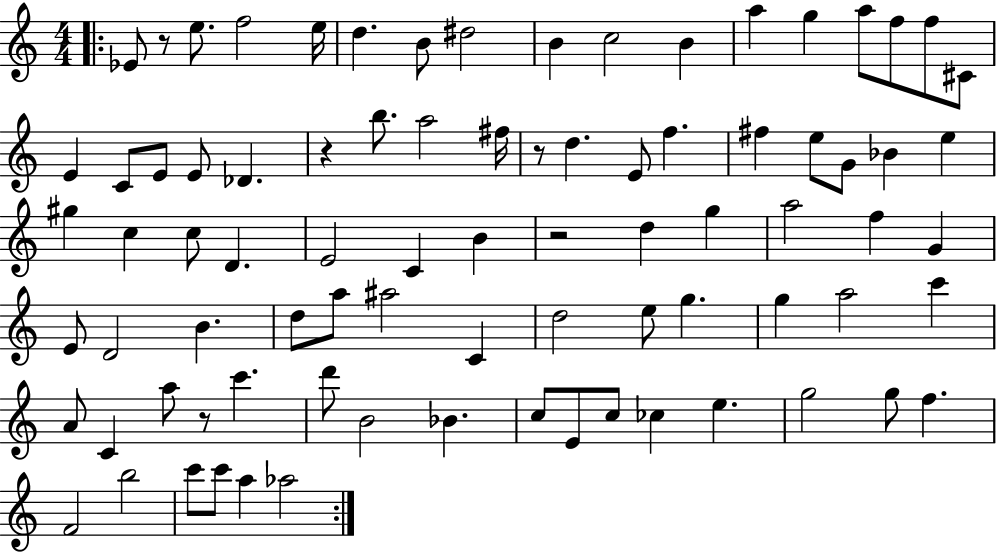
X:1
T:
M:4/4
L:1/8
K:C
|: _E z =e3/2 f4 =e/2 | d3 B ^d4 | B2 c4 B2 | a2 g2 a f f ^C |
E2 C E E _D3 | z2 b3/2 a4 ^f/2 | z d3 E f3 | ^f2 e G _B2 e2 |
^g2 c2 c D3 | E4 C2 B2 | z4 d2 g2 | a4 f2 G2 |
E D4 B3 | d a ^a4 C2 | d4 e g3 | g2 a4 c'2 |
A C2 a z c'3 | d' B4 _B3 | c E c _c2 e3 | g4 g f3 |
F4 b4 | c' c' a2 _a4 :|